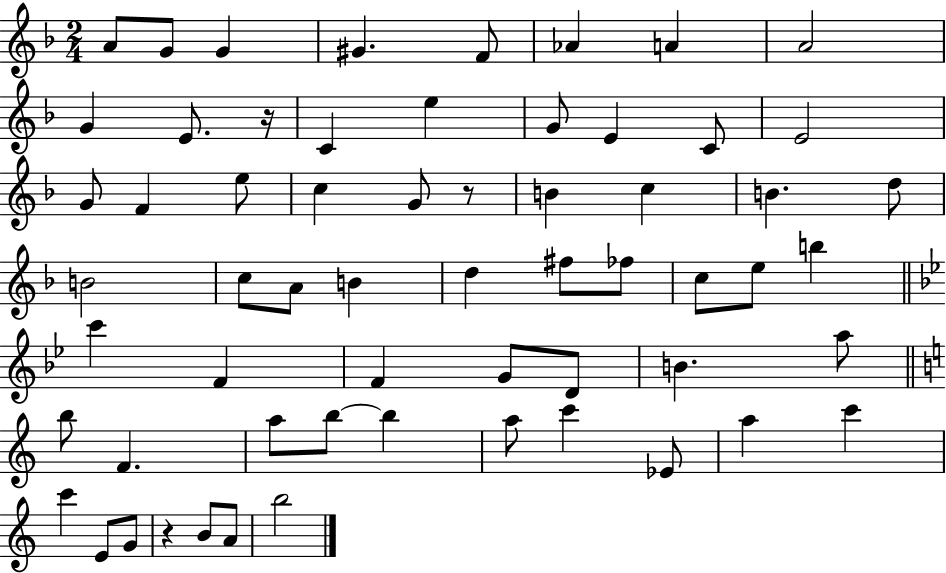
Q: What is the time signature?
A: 2/4